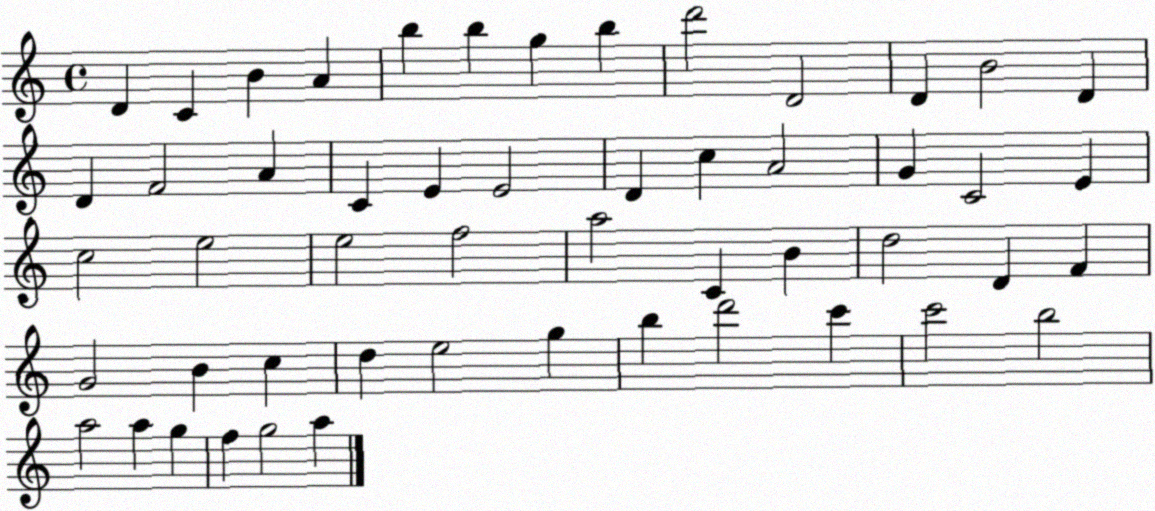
X:1
T:
M:C
L:1/8
K:C
D2 C2 B2 A2 | b2 b2 g2 b2 | d'4 D4 | D2 B4 D2 |
D2 F4 A2 | C2 E2 E4 | D2 c2 A4 | G2 C4 E2 |
c4 e4 | e4 f4 | a4 C2 B2 | d4 D2 F2 |
G4 B2 c2 | d2 e4 g2 | b2 d'4 c'2 | c'4 b4 |
a4 a2 g2 | f2 g4 a2 |]